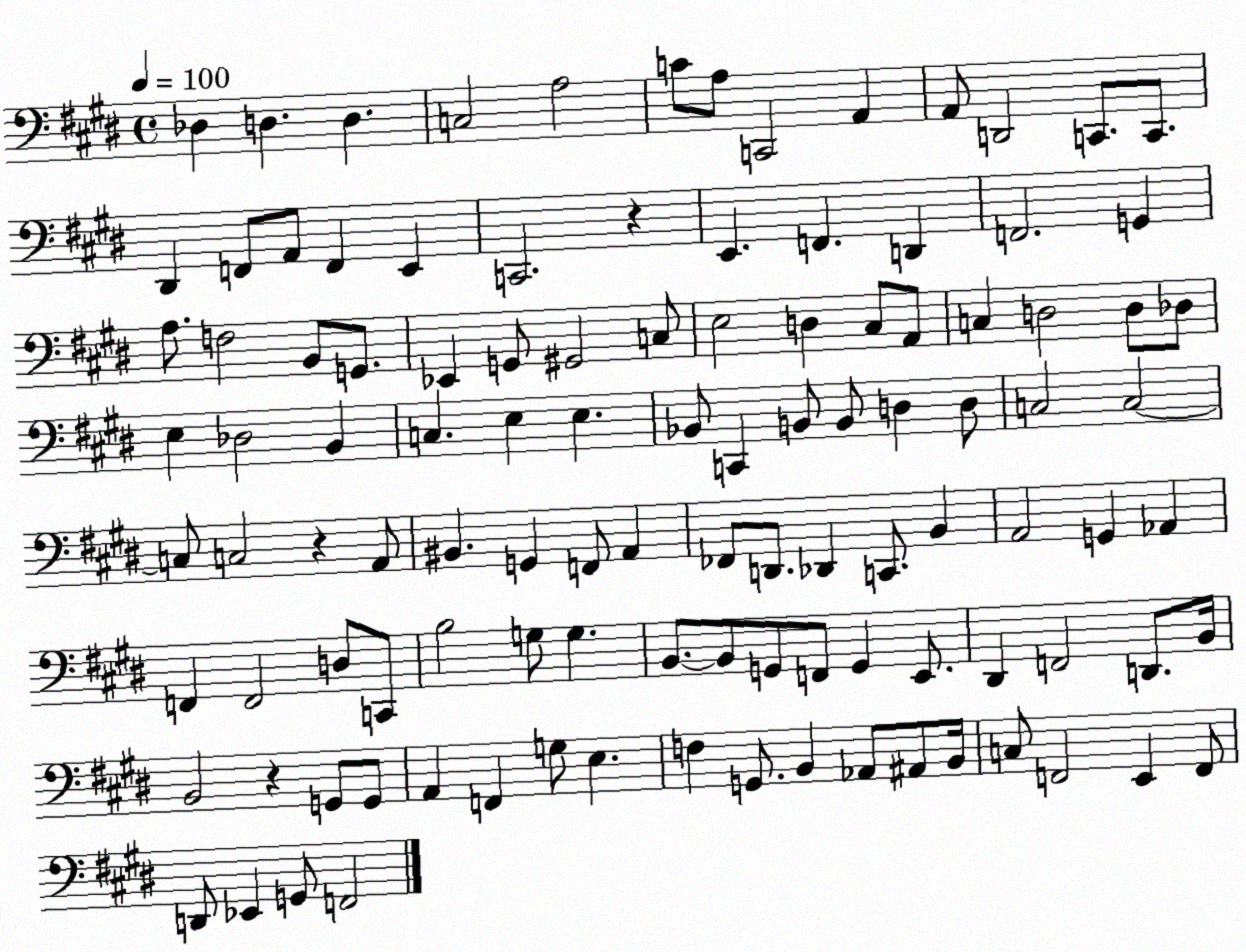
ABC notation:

X:1
T:
M:C
L:1/8
Q:1/4=100
K:E clef=bass
_D,2 =D,3 =D,3 | =C,4 A,4 | =C A, =C,,4 A,,2 | A,, =D,,4 =C,,3/2 =C,,3/2 |
D,,2 =F,, A,, =F,,2 E,,2 | =C,,6 z2 | E,,3 =F,,3 =D,,2 | =F,,6 =G,,2 |
A,3/2 =F,4 B,, =G,,3/2 | _E,,2 =G,, ^G,,4 =C, | E,4 =D,2 C, A,, | =C,2 =D,4 =D, _D, |
E,2 _D,4 B,,2 | =C,3 E,2 E,3 | _B,, =C,,2 =B,, =B,, =D,2 =D, | =C,4 =C,4- |
=C, =C,4 z2 A,, | ^B,,3 =G,,2 =F,, A,,2 | _F,, =D,,3/2 _D,,2 =C,,3/2 B,,2 | A,,4 =G,,2 _A,,2 |
=F,,2 =F,,4 =D, =C,, | B,4 =G, =G,3 | B,,3/2- B,, =G,, =F,, =G,,2 E,,3/2 | D,,2 =F,,4 =D,,3/2 B,,/2 |
B,,4 z2 =G,, =G,, | A,,2 =F,,2 =G, E,3 | =F,2 =G,,3/2 B,,2 _A,, ^A,, B,,/2 | =C, =F,,4 E,,2 =F,, |
=D,, _E,,2 =G,, =F,,4 |]